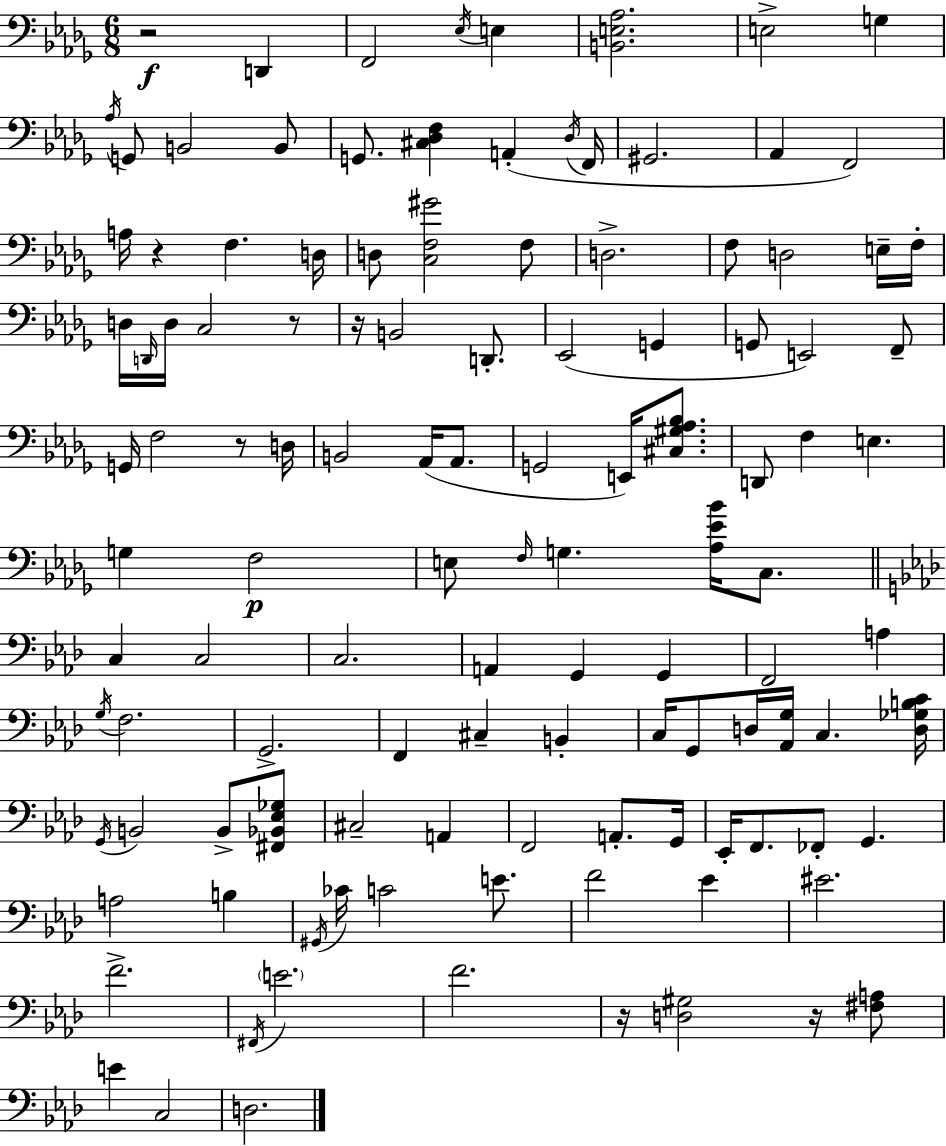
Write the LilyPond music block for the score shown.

{
  \clef bass
  \numericTimeSignature
  \time 6/8
  \key bes \minor
  r2\f d,4 | f,2 \acciaccatura { ees16 } e4 | <b, e aes>2. | e2-> g4 | \break \acciaccatura { aes16 } g,8 b,2 b,8 | g,8. <cis des f>4 a,4-.( \acciaccatura { des16 } f,16 | gis,2. | aes,4 f,2) | \break a16 r4 f4. d16 | d8 <c f gis'>2 f8 | d2.-> | f8 d2 e16-- f16-. | \break d16 \grace { d,16 } d16 c2 r8 | r16 b,2 d,8.-. | ees,2( g,4 | g,8 e,2) f,8-- | \break g,16 f2 r8 d16 | b,2 aes,16( aes,8. | g,2 e,16) <cis gis aes bes>8. | d,8 f4 e4. | \break g4 f2\p | e8 \grace { f16 } g4. <aes ees' bes'>16 c8. | \bar "||" \break \key aes \major c4 c2 | c2. | a,4 g,4 g,4 | f,2 a4 | \break \acciaccatura { g16 } f2. | g,2.-> | f,4 cis4-- b,4-. | c16 g,8 d16 <aes, g>16 c4. <d ges b c'>16 | \break \acciaccatura { g,16 } b,2 b,8-> <fis, bes, ees ges>8 | cis2-- a,4 | f,2 a,8.-. g,16 | ees,16-. f,8. fes,8-. g,4. | \break a2 b4 | \acciaccatura { gis,16 } ces'16 c'2 e'8. | f'2 ees'4 | eis'2. | \break f'2.-> | \acciaccatura { fis,16 } \parenthesize e'2. | f'2. | r16 <d gis>2 r16 <fis a>8 | \break e'4 c2 | d2. | \bar "|."
}